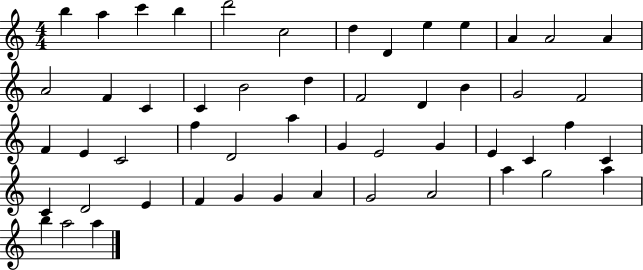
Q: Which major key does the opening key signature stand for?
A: C major